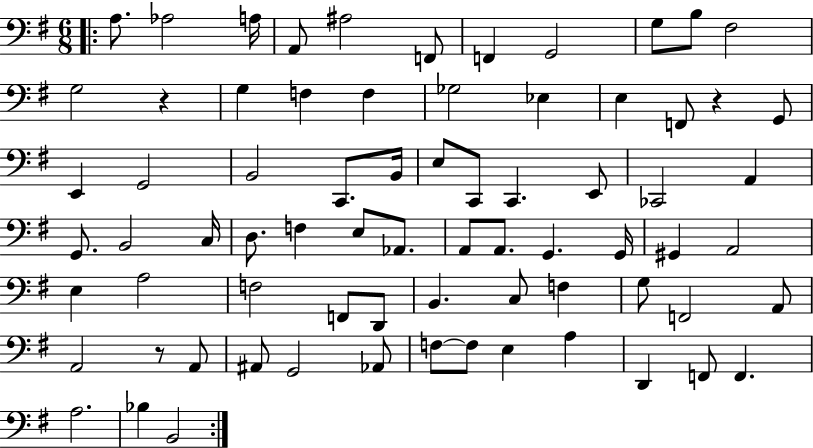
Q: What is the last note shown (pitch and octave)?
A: B2